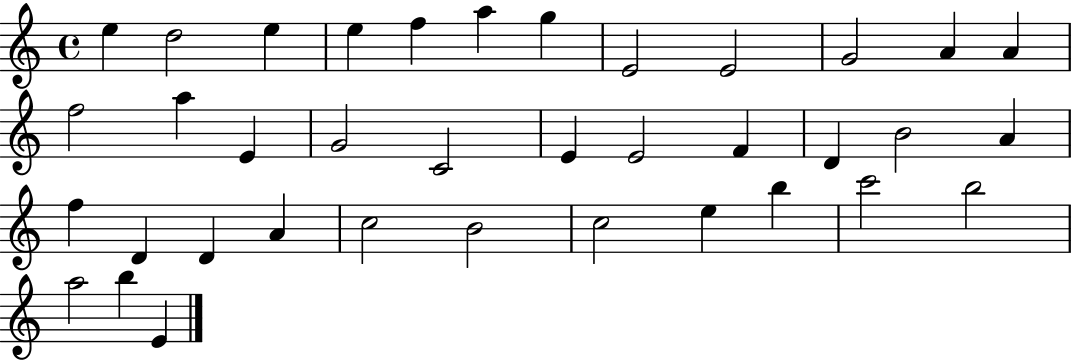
E5/q D5/h E5/q E5/q F5/q A5/q G5/q E4/h E4/h G4/h A4/q A4/q F5/h A5/q E4/q G4/h C4/h E4/q E4/h F4/q D4/q B4/h A4/q F5/q D4/q D4/q A4/q C5/h B4/h C5/h E5/q B5/q C6/h B5/h A5/h B5/q E4/q